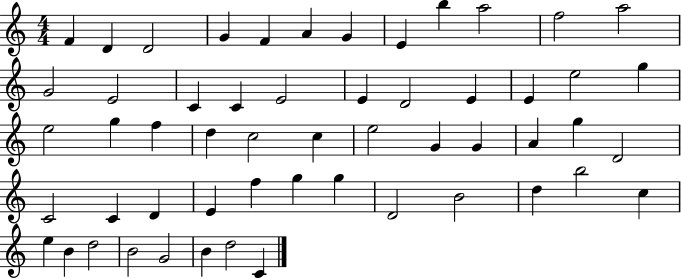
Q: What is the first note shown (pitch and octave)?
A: F4